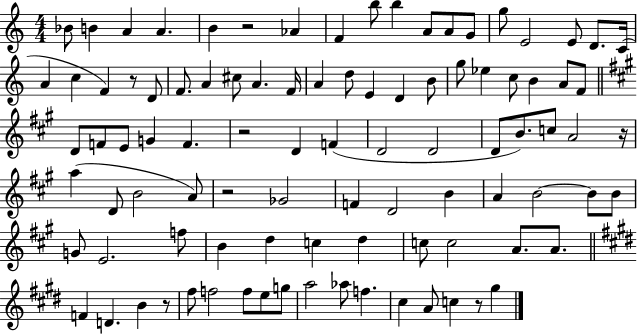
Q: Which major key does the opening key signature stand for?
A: C major